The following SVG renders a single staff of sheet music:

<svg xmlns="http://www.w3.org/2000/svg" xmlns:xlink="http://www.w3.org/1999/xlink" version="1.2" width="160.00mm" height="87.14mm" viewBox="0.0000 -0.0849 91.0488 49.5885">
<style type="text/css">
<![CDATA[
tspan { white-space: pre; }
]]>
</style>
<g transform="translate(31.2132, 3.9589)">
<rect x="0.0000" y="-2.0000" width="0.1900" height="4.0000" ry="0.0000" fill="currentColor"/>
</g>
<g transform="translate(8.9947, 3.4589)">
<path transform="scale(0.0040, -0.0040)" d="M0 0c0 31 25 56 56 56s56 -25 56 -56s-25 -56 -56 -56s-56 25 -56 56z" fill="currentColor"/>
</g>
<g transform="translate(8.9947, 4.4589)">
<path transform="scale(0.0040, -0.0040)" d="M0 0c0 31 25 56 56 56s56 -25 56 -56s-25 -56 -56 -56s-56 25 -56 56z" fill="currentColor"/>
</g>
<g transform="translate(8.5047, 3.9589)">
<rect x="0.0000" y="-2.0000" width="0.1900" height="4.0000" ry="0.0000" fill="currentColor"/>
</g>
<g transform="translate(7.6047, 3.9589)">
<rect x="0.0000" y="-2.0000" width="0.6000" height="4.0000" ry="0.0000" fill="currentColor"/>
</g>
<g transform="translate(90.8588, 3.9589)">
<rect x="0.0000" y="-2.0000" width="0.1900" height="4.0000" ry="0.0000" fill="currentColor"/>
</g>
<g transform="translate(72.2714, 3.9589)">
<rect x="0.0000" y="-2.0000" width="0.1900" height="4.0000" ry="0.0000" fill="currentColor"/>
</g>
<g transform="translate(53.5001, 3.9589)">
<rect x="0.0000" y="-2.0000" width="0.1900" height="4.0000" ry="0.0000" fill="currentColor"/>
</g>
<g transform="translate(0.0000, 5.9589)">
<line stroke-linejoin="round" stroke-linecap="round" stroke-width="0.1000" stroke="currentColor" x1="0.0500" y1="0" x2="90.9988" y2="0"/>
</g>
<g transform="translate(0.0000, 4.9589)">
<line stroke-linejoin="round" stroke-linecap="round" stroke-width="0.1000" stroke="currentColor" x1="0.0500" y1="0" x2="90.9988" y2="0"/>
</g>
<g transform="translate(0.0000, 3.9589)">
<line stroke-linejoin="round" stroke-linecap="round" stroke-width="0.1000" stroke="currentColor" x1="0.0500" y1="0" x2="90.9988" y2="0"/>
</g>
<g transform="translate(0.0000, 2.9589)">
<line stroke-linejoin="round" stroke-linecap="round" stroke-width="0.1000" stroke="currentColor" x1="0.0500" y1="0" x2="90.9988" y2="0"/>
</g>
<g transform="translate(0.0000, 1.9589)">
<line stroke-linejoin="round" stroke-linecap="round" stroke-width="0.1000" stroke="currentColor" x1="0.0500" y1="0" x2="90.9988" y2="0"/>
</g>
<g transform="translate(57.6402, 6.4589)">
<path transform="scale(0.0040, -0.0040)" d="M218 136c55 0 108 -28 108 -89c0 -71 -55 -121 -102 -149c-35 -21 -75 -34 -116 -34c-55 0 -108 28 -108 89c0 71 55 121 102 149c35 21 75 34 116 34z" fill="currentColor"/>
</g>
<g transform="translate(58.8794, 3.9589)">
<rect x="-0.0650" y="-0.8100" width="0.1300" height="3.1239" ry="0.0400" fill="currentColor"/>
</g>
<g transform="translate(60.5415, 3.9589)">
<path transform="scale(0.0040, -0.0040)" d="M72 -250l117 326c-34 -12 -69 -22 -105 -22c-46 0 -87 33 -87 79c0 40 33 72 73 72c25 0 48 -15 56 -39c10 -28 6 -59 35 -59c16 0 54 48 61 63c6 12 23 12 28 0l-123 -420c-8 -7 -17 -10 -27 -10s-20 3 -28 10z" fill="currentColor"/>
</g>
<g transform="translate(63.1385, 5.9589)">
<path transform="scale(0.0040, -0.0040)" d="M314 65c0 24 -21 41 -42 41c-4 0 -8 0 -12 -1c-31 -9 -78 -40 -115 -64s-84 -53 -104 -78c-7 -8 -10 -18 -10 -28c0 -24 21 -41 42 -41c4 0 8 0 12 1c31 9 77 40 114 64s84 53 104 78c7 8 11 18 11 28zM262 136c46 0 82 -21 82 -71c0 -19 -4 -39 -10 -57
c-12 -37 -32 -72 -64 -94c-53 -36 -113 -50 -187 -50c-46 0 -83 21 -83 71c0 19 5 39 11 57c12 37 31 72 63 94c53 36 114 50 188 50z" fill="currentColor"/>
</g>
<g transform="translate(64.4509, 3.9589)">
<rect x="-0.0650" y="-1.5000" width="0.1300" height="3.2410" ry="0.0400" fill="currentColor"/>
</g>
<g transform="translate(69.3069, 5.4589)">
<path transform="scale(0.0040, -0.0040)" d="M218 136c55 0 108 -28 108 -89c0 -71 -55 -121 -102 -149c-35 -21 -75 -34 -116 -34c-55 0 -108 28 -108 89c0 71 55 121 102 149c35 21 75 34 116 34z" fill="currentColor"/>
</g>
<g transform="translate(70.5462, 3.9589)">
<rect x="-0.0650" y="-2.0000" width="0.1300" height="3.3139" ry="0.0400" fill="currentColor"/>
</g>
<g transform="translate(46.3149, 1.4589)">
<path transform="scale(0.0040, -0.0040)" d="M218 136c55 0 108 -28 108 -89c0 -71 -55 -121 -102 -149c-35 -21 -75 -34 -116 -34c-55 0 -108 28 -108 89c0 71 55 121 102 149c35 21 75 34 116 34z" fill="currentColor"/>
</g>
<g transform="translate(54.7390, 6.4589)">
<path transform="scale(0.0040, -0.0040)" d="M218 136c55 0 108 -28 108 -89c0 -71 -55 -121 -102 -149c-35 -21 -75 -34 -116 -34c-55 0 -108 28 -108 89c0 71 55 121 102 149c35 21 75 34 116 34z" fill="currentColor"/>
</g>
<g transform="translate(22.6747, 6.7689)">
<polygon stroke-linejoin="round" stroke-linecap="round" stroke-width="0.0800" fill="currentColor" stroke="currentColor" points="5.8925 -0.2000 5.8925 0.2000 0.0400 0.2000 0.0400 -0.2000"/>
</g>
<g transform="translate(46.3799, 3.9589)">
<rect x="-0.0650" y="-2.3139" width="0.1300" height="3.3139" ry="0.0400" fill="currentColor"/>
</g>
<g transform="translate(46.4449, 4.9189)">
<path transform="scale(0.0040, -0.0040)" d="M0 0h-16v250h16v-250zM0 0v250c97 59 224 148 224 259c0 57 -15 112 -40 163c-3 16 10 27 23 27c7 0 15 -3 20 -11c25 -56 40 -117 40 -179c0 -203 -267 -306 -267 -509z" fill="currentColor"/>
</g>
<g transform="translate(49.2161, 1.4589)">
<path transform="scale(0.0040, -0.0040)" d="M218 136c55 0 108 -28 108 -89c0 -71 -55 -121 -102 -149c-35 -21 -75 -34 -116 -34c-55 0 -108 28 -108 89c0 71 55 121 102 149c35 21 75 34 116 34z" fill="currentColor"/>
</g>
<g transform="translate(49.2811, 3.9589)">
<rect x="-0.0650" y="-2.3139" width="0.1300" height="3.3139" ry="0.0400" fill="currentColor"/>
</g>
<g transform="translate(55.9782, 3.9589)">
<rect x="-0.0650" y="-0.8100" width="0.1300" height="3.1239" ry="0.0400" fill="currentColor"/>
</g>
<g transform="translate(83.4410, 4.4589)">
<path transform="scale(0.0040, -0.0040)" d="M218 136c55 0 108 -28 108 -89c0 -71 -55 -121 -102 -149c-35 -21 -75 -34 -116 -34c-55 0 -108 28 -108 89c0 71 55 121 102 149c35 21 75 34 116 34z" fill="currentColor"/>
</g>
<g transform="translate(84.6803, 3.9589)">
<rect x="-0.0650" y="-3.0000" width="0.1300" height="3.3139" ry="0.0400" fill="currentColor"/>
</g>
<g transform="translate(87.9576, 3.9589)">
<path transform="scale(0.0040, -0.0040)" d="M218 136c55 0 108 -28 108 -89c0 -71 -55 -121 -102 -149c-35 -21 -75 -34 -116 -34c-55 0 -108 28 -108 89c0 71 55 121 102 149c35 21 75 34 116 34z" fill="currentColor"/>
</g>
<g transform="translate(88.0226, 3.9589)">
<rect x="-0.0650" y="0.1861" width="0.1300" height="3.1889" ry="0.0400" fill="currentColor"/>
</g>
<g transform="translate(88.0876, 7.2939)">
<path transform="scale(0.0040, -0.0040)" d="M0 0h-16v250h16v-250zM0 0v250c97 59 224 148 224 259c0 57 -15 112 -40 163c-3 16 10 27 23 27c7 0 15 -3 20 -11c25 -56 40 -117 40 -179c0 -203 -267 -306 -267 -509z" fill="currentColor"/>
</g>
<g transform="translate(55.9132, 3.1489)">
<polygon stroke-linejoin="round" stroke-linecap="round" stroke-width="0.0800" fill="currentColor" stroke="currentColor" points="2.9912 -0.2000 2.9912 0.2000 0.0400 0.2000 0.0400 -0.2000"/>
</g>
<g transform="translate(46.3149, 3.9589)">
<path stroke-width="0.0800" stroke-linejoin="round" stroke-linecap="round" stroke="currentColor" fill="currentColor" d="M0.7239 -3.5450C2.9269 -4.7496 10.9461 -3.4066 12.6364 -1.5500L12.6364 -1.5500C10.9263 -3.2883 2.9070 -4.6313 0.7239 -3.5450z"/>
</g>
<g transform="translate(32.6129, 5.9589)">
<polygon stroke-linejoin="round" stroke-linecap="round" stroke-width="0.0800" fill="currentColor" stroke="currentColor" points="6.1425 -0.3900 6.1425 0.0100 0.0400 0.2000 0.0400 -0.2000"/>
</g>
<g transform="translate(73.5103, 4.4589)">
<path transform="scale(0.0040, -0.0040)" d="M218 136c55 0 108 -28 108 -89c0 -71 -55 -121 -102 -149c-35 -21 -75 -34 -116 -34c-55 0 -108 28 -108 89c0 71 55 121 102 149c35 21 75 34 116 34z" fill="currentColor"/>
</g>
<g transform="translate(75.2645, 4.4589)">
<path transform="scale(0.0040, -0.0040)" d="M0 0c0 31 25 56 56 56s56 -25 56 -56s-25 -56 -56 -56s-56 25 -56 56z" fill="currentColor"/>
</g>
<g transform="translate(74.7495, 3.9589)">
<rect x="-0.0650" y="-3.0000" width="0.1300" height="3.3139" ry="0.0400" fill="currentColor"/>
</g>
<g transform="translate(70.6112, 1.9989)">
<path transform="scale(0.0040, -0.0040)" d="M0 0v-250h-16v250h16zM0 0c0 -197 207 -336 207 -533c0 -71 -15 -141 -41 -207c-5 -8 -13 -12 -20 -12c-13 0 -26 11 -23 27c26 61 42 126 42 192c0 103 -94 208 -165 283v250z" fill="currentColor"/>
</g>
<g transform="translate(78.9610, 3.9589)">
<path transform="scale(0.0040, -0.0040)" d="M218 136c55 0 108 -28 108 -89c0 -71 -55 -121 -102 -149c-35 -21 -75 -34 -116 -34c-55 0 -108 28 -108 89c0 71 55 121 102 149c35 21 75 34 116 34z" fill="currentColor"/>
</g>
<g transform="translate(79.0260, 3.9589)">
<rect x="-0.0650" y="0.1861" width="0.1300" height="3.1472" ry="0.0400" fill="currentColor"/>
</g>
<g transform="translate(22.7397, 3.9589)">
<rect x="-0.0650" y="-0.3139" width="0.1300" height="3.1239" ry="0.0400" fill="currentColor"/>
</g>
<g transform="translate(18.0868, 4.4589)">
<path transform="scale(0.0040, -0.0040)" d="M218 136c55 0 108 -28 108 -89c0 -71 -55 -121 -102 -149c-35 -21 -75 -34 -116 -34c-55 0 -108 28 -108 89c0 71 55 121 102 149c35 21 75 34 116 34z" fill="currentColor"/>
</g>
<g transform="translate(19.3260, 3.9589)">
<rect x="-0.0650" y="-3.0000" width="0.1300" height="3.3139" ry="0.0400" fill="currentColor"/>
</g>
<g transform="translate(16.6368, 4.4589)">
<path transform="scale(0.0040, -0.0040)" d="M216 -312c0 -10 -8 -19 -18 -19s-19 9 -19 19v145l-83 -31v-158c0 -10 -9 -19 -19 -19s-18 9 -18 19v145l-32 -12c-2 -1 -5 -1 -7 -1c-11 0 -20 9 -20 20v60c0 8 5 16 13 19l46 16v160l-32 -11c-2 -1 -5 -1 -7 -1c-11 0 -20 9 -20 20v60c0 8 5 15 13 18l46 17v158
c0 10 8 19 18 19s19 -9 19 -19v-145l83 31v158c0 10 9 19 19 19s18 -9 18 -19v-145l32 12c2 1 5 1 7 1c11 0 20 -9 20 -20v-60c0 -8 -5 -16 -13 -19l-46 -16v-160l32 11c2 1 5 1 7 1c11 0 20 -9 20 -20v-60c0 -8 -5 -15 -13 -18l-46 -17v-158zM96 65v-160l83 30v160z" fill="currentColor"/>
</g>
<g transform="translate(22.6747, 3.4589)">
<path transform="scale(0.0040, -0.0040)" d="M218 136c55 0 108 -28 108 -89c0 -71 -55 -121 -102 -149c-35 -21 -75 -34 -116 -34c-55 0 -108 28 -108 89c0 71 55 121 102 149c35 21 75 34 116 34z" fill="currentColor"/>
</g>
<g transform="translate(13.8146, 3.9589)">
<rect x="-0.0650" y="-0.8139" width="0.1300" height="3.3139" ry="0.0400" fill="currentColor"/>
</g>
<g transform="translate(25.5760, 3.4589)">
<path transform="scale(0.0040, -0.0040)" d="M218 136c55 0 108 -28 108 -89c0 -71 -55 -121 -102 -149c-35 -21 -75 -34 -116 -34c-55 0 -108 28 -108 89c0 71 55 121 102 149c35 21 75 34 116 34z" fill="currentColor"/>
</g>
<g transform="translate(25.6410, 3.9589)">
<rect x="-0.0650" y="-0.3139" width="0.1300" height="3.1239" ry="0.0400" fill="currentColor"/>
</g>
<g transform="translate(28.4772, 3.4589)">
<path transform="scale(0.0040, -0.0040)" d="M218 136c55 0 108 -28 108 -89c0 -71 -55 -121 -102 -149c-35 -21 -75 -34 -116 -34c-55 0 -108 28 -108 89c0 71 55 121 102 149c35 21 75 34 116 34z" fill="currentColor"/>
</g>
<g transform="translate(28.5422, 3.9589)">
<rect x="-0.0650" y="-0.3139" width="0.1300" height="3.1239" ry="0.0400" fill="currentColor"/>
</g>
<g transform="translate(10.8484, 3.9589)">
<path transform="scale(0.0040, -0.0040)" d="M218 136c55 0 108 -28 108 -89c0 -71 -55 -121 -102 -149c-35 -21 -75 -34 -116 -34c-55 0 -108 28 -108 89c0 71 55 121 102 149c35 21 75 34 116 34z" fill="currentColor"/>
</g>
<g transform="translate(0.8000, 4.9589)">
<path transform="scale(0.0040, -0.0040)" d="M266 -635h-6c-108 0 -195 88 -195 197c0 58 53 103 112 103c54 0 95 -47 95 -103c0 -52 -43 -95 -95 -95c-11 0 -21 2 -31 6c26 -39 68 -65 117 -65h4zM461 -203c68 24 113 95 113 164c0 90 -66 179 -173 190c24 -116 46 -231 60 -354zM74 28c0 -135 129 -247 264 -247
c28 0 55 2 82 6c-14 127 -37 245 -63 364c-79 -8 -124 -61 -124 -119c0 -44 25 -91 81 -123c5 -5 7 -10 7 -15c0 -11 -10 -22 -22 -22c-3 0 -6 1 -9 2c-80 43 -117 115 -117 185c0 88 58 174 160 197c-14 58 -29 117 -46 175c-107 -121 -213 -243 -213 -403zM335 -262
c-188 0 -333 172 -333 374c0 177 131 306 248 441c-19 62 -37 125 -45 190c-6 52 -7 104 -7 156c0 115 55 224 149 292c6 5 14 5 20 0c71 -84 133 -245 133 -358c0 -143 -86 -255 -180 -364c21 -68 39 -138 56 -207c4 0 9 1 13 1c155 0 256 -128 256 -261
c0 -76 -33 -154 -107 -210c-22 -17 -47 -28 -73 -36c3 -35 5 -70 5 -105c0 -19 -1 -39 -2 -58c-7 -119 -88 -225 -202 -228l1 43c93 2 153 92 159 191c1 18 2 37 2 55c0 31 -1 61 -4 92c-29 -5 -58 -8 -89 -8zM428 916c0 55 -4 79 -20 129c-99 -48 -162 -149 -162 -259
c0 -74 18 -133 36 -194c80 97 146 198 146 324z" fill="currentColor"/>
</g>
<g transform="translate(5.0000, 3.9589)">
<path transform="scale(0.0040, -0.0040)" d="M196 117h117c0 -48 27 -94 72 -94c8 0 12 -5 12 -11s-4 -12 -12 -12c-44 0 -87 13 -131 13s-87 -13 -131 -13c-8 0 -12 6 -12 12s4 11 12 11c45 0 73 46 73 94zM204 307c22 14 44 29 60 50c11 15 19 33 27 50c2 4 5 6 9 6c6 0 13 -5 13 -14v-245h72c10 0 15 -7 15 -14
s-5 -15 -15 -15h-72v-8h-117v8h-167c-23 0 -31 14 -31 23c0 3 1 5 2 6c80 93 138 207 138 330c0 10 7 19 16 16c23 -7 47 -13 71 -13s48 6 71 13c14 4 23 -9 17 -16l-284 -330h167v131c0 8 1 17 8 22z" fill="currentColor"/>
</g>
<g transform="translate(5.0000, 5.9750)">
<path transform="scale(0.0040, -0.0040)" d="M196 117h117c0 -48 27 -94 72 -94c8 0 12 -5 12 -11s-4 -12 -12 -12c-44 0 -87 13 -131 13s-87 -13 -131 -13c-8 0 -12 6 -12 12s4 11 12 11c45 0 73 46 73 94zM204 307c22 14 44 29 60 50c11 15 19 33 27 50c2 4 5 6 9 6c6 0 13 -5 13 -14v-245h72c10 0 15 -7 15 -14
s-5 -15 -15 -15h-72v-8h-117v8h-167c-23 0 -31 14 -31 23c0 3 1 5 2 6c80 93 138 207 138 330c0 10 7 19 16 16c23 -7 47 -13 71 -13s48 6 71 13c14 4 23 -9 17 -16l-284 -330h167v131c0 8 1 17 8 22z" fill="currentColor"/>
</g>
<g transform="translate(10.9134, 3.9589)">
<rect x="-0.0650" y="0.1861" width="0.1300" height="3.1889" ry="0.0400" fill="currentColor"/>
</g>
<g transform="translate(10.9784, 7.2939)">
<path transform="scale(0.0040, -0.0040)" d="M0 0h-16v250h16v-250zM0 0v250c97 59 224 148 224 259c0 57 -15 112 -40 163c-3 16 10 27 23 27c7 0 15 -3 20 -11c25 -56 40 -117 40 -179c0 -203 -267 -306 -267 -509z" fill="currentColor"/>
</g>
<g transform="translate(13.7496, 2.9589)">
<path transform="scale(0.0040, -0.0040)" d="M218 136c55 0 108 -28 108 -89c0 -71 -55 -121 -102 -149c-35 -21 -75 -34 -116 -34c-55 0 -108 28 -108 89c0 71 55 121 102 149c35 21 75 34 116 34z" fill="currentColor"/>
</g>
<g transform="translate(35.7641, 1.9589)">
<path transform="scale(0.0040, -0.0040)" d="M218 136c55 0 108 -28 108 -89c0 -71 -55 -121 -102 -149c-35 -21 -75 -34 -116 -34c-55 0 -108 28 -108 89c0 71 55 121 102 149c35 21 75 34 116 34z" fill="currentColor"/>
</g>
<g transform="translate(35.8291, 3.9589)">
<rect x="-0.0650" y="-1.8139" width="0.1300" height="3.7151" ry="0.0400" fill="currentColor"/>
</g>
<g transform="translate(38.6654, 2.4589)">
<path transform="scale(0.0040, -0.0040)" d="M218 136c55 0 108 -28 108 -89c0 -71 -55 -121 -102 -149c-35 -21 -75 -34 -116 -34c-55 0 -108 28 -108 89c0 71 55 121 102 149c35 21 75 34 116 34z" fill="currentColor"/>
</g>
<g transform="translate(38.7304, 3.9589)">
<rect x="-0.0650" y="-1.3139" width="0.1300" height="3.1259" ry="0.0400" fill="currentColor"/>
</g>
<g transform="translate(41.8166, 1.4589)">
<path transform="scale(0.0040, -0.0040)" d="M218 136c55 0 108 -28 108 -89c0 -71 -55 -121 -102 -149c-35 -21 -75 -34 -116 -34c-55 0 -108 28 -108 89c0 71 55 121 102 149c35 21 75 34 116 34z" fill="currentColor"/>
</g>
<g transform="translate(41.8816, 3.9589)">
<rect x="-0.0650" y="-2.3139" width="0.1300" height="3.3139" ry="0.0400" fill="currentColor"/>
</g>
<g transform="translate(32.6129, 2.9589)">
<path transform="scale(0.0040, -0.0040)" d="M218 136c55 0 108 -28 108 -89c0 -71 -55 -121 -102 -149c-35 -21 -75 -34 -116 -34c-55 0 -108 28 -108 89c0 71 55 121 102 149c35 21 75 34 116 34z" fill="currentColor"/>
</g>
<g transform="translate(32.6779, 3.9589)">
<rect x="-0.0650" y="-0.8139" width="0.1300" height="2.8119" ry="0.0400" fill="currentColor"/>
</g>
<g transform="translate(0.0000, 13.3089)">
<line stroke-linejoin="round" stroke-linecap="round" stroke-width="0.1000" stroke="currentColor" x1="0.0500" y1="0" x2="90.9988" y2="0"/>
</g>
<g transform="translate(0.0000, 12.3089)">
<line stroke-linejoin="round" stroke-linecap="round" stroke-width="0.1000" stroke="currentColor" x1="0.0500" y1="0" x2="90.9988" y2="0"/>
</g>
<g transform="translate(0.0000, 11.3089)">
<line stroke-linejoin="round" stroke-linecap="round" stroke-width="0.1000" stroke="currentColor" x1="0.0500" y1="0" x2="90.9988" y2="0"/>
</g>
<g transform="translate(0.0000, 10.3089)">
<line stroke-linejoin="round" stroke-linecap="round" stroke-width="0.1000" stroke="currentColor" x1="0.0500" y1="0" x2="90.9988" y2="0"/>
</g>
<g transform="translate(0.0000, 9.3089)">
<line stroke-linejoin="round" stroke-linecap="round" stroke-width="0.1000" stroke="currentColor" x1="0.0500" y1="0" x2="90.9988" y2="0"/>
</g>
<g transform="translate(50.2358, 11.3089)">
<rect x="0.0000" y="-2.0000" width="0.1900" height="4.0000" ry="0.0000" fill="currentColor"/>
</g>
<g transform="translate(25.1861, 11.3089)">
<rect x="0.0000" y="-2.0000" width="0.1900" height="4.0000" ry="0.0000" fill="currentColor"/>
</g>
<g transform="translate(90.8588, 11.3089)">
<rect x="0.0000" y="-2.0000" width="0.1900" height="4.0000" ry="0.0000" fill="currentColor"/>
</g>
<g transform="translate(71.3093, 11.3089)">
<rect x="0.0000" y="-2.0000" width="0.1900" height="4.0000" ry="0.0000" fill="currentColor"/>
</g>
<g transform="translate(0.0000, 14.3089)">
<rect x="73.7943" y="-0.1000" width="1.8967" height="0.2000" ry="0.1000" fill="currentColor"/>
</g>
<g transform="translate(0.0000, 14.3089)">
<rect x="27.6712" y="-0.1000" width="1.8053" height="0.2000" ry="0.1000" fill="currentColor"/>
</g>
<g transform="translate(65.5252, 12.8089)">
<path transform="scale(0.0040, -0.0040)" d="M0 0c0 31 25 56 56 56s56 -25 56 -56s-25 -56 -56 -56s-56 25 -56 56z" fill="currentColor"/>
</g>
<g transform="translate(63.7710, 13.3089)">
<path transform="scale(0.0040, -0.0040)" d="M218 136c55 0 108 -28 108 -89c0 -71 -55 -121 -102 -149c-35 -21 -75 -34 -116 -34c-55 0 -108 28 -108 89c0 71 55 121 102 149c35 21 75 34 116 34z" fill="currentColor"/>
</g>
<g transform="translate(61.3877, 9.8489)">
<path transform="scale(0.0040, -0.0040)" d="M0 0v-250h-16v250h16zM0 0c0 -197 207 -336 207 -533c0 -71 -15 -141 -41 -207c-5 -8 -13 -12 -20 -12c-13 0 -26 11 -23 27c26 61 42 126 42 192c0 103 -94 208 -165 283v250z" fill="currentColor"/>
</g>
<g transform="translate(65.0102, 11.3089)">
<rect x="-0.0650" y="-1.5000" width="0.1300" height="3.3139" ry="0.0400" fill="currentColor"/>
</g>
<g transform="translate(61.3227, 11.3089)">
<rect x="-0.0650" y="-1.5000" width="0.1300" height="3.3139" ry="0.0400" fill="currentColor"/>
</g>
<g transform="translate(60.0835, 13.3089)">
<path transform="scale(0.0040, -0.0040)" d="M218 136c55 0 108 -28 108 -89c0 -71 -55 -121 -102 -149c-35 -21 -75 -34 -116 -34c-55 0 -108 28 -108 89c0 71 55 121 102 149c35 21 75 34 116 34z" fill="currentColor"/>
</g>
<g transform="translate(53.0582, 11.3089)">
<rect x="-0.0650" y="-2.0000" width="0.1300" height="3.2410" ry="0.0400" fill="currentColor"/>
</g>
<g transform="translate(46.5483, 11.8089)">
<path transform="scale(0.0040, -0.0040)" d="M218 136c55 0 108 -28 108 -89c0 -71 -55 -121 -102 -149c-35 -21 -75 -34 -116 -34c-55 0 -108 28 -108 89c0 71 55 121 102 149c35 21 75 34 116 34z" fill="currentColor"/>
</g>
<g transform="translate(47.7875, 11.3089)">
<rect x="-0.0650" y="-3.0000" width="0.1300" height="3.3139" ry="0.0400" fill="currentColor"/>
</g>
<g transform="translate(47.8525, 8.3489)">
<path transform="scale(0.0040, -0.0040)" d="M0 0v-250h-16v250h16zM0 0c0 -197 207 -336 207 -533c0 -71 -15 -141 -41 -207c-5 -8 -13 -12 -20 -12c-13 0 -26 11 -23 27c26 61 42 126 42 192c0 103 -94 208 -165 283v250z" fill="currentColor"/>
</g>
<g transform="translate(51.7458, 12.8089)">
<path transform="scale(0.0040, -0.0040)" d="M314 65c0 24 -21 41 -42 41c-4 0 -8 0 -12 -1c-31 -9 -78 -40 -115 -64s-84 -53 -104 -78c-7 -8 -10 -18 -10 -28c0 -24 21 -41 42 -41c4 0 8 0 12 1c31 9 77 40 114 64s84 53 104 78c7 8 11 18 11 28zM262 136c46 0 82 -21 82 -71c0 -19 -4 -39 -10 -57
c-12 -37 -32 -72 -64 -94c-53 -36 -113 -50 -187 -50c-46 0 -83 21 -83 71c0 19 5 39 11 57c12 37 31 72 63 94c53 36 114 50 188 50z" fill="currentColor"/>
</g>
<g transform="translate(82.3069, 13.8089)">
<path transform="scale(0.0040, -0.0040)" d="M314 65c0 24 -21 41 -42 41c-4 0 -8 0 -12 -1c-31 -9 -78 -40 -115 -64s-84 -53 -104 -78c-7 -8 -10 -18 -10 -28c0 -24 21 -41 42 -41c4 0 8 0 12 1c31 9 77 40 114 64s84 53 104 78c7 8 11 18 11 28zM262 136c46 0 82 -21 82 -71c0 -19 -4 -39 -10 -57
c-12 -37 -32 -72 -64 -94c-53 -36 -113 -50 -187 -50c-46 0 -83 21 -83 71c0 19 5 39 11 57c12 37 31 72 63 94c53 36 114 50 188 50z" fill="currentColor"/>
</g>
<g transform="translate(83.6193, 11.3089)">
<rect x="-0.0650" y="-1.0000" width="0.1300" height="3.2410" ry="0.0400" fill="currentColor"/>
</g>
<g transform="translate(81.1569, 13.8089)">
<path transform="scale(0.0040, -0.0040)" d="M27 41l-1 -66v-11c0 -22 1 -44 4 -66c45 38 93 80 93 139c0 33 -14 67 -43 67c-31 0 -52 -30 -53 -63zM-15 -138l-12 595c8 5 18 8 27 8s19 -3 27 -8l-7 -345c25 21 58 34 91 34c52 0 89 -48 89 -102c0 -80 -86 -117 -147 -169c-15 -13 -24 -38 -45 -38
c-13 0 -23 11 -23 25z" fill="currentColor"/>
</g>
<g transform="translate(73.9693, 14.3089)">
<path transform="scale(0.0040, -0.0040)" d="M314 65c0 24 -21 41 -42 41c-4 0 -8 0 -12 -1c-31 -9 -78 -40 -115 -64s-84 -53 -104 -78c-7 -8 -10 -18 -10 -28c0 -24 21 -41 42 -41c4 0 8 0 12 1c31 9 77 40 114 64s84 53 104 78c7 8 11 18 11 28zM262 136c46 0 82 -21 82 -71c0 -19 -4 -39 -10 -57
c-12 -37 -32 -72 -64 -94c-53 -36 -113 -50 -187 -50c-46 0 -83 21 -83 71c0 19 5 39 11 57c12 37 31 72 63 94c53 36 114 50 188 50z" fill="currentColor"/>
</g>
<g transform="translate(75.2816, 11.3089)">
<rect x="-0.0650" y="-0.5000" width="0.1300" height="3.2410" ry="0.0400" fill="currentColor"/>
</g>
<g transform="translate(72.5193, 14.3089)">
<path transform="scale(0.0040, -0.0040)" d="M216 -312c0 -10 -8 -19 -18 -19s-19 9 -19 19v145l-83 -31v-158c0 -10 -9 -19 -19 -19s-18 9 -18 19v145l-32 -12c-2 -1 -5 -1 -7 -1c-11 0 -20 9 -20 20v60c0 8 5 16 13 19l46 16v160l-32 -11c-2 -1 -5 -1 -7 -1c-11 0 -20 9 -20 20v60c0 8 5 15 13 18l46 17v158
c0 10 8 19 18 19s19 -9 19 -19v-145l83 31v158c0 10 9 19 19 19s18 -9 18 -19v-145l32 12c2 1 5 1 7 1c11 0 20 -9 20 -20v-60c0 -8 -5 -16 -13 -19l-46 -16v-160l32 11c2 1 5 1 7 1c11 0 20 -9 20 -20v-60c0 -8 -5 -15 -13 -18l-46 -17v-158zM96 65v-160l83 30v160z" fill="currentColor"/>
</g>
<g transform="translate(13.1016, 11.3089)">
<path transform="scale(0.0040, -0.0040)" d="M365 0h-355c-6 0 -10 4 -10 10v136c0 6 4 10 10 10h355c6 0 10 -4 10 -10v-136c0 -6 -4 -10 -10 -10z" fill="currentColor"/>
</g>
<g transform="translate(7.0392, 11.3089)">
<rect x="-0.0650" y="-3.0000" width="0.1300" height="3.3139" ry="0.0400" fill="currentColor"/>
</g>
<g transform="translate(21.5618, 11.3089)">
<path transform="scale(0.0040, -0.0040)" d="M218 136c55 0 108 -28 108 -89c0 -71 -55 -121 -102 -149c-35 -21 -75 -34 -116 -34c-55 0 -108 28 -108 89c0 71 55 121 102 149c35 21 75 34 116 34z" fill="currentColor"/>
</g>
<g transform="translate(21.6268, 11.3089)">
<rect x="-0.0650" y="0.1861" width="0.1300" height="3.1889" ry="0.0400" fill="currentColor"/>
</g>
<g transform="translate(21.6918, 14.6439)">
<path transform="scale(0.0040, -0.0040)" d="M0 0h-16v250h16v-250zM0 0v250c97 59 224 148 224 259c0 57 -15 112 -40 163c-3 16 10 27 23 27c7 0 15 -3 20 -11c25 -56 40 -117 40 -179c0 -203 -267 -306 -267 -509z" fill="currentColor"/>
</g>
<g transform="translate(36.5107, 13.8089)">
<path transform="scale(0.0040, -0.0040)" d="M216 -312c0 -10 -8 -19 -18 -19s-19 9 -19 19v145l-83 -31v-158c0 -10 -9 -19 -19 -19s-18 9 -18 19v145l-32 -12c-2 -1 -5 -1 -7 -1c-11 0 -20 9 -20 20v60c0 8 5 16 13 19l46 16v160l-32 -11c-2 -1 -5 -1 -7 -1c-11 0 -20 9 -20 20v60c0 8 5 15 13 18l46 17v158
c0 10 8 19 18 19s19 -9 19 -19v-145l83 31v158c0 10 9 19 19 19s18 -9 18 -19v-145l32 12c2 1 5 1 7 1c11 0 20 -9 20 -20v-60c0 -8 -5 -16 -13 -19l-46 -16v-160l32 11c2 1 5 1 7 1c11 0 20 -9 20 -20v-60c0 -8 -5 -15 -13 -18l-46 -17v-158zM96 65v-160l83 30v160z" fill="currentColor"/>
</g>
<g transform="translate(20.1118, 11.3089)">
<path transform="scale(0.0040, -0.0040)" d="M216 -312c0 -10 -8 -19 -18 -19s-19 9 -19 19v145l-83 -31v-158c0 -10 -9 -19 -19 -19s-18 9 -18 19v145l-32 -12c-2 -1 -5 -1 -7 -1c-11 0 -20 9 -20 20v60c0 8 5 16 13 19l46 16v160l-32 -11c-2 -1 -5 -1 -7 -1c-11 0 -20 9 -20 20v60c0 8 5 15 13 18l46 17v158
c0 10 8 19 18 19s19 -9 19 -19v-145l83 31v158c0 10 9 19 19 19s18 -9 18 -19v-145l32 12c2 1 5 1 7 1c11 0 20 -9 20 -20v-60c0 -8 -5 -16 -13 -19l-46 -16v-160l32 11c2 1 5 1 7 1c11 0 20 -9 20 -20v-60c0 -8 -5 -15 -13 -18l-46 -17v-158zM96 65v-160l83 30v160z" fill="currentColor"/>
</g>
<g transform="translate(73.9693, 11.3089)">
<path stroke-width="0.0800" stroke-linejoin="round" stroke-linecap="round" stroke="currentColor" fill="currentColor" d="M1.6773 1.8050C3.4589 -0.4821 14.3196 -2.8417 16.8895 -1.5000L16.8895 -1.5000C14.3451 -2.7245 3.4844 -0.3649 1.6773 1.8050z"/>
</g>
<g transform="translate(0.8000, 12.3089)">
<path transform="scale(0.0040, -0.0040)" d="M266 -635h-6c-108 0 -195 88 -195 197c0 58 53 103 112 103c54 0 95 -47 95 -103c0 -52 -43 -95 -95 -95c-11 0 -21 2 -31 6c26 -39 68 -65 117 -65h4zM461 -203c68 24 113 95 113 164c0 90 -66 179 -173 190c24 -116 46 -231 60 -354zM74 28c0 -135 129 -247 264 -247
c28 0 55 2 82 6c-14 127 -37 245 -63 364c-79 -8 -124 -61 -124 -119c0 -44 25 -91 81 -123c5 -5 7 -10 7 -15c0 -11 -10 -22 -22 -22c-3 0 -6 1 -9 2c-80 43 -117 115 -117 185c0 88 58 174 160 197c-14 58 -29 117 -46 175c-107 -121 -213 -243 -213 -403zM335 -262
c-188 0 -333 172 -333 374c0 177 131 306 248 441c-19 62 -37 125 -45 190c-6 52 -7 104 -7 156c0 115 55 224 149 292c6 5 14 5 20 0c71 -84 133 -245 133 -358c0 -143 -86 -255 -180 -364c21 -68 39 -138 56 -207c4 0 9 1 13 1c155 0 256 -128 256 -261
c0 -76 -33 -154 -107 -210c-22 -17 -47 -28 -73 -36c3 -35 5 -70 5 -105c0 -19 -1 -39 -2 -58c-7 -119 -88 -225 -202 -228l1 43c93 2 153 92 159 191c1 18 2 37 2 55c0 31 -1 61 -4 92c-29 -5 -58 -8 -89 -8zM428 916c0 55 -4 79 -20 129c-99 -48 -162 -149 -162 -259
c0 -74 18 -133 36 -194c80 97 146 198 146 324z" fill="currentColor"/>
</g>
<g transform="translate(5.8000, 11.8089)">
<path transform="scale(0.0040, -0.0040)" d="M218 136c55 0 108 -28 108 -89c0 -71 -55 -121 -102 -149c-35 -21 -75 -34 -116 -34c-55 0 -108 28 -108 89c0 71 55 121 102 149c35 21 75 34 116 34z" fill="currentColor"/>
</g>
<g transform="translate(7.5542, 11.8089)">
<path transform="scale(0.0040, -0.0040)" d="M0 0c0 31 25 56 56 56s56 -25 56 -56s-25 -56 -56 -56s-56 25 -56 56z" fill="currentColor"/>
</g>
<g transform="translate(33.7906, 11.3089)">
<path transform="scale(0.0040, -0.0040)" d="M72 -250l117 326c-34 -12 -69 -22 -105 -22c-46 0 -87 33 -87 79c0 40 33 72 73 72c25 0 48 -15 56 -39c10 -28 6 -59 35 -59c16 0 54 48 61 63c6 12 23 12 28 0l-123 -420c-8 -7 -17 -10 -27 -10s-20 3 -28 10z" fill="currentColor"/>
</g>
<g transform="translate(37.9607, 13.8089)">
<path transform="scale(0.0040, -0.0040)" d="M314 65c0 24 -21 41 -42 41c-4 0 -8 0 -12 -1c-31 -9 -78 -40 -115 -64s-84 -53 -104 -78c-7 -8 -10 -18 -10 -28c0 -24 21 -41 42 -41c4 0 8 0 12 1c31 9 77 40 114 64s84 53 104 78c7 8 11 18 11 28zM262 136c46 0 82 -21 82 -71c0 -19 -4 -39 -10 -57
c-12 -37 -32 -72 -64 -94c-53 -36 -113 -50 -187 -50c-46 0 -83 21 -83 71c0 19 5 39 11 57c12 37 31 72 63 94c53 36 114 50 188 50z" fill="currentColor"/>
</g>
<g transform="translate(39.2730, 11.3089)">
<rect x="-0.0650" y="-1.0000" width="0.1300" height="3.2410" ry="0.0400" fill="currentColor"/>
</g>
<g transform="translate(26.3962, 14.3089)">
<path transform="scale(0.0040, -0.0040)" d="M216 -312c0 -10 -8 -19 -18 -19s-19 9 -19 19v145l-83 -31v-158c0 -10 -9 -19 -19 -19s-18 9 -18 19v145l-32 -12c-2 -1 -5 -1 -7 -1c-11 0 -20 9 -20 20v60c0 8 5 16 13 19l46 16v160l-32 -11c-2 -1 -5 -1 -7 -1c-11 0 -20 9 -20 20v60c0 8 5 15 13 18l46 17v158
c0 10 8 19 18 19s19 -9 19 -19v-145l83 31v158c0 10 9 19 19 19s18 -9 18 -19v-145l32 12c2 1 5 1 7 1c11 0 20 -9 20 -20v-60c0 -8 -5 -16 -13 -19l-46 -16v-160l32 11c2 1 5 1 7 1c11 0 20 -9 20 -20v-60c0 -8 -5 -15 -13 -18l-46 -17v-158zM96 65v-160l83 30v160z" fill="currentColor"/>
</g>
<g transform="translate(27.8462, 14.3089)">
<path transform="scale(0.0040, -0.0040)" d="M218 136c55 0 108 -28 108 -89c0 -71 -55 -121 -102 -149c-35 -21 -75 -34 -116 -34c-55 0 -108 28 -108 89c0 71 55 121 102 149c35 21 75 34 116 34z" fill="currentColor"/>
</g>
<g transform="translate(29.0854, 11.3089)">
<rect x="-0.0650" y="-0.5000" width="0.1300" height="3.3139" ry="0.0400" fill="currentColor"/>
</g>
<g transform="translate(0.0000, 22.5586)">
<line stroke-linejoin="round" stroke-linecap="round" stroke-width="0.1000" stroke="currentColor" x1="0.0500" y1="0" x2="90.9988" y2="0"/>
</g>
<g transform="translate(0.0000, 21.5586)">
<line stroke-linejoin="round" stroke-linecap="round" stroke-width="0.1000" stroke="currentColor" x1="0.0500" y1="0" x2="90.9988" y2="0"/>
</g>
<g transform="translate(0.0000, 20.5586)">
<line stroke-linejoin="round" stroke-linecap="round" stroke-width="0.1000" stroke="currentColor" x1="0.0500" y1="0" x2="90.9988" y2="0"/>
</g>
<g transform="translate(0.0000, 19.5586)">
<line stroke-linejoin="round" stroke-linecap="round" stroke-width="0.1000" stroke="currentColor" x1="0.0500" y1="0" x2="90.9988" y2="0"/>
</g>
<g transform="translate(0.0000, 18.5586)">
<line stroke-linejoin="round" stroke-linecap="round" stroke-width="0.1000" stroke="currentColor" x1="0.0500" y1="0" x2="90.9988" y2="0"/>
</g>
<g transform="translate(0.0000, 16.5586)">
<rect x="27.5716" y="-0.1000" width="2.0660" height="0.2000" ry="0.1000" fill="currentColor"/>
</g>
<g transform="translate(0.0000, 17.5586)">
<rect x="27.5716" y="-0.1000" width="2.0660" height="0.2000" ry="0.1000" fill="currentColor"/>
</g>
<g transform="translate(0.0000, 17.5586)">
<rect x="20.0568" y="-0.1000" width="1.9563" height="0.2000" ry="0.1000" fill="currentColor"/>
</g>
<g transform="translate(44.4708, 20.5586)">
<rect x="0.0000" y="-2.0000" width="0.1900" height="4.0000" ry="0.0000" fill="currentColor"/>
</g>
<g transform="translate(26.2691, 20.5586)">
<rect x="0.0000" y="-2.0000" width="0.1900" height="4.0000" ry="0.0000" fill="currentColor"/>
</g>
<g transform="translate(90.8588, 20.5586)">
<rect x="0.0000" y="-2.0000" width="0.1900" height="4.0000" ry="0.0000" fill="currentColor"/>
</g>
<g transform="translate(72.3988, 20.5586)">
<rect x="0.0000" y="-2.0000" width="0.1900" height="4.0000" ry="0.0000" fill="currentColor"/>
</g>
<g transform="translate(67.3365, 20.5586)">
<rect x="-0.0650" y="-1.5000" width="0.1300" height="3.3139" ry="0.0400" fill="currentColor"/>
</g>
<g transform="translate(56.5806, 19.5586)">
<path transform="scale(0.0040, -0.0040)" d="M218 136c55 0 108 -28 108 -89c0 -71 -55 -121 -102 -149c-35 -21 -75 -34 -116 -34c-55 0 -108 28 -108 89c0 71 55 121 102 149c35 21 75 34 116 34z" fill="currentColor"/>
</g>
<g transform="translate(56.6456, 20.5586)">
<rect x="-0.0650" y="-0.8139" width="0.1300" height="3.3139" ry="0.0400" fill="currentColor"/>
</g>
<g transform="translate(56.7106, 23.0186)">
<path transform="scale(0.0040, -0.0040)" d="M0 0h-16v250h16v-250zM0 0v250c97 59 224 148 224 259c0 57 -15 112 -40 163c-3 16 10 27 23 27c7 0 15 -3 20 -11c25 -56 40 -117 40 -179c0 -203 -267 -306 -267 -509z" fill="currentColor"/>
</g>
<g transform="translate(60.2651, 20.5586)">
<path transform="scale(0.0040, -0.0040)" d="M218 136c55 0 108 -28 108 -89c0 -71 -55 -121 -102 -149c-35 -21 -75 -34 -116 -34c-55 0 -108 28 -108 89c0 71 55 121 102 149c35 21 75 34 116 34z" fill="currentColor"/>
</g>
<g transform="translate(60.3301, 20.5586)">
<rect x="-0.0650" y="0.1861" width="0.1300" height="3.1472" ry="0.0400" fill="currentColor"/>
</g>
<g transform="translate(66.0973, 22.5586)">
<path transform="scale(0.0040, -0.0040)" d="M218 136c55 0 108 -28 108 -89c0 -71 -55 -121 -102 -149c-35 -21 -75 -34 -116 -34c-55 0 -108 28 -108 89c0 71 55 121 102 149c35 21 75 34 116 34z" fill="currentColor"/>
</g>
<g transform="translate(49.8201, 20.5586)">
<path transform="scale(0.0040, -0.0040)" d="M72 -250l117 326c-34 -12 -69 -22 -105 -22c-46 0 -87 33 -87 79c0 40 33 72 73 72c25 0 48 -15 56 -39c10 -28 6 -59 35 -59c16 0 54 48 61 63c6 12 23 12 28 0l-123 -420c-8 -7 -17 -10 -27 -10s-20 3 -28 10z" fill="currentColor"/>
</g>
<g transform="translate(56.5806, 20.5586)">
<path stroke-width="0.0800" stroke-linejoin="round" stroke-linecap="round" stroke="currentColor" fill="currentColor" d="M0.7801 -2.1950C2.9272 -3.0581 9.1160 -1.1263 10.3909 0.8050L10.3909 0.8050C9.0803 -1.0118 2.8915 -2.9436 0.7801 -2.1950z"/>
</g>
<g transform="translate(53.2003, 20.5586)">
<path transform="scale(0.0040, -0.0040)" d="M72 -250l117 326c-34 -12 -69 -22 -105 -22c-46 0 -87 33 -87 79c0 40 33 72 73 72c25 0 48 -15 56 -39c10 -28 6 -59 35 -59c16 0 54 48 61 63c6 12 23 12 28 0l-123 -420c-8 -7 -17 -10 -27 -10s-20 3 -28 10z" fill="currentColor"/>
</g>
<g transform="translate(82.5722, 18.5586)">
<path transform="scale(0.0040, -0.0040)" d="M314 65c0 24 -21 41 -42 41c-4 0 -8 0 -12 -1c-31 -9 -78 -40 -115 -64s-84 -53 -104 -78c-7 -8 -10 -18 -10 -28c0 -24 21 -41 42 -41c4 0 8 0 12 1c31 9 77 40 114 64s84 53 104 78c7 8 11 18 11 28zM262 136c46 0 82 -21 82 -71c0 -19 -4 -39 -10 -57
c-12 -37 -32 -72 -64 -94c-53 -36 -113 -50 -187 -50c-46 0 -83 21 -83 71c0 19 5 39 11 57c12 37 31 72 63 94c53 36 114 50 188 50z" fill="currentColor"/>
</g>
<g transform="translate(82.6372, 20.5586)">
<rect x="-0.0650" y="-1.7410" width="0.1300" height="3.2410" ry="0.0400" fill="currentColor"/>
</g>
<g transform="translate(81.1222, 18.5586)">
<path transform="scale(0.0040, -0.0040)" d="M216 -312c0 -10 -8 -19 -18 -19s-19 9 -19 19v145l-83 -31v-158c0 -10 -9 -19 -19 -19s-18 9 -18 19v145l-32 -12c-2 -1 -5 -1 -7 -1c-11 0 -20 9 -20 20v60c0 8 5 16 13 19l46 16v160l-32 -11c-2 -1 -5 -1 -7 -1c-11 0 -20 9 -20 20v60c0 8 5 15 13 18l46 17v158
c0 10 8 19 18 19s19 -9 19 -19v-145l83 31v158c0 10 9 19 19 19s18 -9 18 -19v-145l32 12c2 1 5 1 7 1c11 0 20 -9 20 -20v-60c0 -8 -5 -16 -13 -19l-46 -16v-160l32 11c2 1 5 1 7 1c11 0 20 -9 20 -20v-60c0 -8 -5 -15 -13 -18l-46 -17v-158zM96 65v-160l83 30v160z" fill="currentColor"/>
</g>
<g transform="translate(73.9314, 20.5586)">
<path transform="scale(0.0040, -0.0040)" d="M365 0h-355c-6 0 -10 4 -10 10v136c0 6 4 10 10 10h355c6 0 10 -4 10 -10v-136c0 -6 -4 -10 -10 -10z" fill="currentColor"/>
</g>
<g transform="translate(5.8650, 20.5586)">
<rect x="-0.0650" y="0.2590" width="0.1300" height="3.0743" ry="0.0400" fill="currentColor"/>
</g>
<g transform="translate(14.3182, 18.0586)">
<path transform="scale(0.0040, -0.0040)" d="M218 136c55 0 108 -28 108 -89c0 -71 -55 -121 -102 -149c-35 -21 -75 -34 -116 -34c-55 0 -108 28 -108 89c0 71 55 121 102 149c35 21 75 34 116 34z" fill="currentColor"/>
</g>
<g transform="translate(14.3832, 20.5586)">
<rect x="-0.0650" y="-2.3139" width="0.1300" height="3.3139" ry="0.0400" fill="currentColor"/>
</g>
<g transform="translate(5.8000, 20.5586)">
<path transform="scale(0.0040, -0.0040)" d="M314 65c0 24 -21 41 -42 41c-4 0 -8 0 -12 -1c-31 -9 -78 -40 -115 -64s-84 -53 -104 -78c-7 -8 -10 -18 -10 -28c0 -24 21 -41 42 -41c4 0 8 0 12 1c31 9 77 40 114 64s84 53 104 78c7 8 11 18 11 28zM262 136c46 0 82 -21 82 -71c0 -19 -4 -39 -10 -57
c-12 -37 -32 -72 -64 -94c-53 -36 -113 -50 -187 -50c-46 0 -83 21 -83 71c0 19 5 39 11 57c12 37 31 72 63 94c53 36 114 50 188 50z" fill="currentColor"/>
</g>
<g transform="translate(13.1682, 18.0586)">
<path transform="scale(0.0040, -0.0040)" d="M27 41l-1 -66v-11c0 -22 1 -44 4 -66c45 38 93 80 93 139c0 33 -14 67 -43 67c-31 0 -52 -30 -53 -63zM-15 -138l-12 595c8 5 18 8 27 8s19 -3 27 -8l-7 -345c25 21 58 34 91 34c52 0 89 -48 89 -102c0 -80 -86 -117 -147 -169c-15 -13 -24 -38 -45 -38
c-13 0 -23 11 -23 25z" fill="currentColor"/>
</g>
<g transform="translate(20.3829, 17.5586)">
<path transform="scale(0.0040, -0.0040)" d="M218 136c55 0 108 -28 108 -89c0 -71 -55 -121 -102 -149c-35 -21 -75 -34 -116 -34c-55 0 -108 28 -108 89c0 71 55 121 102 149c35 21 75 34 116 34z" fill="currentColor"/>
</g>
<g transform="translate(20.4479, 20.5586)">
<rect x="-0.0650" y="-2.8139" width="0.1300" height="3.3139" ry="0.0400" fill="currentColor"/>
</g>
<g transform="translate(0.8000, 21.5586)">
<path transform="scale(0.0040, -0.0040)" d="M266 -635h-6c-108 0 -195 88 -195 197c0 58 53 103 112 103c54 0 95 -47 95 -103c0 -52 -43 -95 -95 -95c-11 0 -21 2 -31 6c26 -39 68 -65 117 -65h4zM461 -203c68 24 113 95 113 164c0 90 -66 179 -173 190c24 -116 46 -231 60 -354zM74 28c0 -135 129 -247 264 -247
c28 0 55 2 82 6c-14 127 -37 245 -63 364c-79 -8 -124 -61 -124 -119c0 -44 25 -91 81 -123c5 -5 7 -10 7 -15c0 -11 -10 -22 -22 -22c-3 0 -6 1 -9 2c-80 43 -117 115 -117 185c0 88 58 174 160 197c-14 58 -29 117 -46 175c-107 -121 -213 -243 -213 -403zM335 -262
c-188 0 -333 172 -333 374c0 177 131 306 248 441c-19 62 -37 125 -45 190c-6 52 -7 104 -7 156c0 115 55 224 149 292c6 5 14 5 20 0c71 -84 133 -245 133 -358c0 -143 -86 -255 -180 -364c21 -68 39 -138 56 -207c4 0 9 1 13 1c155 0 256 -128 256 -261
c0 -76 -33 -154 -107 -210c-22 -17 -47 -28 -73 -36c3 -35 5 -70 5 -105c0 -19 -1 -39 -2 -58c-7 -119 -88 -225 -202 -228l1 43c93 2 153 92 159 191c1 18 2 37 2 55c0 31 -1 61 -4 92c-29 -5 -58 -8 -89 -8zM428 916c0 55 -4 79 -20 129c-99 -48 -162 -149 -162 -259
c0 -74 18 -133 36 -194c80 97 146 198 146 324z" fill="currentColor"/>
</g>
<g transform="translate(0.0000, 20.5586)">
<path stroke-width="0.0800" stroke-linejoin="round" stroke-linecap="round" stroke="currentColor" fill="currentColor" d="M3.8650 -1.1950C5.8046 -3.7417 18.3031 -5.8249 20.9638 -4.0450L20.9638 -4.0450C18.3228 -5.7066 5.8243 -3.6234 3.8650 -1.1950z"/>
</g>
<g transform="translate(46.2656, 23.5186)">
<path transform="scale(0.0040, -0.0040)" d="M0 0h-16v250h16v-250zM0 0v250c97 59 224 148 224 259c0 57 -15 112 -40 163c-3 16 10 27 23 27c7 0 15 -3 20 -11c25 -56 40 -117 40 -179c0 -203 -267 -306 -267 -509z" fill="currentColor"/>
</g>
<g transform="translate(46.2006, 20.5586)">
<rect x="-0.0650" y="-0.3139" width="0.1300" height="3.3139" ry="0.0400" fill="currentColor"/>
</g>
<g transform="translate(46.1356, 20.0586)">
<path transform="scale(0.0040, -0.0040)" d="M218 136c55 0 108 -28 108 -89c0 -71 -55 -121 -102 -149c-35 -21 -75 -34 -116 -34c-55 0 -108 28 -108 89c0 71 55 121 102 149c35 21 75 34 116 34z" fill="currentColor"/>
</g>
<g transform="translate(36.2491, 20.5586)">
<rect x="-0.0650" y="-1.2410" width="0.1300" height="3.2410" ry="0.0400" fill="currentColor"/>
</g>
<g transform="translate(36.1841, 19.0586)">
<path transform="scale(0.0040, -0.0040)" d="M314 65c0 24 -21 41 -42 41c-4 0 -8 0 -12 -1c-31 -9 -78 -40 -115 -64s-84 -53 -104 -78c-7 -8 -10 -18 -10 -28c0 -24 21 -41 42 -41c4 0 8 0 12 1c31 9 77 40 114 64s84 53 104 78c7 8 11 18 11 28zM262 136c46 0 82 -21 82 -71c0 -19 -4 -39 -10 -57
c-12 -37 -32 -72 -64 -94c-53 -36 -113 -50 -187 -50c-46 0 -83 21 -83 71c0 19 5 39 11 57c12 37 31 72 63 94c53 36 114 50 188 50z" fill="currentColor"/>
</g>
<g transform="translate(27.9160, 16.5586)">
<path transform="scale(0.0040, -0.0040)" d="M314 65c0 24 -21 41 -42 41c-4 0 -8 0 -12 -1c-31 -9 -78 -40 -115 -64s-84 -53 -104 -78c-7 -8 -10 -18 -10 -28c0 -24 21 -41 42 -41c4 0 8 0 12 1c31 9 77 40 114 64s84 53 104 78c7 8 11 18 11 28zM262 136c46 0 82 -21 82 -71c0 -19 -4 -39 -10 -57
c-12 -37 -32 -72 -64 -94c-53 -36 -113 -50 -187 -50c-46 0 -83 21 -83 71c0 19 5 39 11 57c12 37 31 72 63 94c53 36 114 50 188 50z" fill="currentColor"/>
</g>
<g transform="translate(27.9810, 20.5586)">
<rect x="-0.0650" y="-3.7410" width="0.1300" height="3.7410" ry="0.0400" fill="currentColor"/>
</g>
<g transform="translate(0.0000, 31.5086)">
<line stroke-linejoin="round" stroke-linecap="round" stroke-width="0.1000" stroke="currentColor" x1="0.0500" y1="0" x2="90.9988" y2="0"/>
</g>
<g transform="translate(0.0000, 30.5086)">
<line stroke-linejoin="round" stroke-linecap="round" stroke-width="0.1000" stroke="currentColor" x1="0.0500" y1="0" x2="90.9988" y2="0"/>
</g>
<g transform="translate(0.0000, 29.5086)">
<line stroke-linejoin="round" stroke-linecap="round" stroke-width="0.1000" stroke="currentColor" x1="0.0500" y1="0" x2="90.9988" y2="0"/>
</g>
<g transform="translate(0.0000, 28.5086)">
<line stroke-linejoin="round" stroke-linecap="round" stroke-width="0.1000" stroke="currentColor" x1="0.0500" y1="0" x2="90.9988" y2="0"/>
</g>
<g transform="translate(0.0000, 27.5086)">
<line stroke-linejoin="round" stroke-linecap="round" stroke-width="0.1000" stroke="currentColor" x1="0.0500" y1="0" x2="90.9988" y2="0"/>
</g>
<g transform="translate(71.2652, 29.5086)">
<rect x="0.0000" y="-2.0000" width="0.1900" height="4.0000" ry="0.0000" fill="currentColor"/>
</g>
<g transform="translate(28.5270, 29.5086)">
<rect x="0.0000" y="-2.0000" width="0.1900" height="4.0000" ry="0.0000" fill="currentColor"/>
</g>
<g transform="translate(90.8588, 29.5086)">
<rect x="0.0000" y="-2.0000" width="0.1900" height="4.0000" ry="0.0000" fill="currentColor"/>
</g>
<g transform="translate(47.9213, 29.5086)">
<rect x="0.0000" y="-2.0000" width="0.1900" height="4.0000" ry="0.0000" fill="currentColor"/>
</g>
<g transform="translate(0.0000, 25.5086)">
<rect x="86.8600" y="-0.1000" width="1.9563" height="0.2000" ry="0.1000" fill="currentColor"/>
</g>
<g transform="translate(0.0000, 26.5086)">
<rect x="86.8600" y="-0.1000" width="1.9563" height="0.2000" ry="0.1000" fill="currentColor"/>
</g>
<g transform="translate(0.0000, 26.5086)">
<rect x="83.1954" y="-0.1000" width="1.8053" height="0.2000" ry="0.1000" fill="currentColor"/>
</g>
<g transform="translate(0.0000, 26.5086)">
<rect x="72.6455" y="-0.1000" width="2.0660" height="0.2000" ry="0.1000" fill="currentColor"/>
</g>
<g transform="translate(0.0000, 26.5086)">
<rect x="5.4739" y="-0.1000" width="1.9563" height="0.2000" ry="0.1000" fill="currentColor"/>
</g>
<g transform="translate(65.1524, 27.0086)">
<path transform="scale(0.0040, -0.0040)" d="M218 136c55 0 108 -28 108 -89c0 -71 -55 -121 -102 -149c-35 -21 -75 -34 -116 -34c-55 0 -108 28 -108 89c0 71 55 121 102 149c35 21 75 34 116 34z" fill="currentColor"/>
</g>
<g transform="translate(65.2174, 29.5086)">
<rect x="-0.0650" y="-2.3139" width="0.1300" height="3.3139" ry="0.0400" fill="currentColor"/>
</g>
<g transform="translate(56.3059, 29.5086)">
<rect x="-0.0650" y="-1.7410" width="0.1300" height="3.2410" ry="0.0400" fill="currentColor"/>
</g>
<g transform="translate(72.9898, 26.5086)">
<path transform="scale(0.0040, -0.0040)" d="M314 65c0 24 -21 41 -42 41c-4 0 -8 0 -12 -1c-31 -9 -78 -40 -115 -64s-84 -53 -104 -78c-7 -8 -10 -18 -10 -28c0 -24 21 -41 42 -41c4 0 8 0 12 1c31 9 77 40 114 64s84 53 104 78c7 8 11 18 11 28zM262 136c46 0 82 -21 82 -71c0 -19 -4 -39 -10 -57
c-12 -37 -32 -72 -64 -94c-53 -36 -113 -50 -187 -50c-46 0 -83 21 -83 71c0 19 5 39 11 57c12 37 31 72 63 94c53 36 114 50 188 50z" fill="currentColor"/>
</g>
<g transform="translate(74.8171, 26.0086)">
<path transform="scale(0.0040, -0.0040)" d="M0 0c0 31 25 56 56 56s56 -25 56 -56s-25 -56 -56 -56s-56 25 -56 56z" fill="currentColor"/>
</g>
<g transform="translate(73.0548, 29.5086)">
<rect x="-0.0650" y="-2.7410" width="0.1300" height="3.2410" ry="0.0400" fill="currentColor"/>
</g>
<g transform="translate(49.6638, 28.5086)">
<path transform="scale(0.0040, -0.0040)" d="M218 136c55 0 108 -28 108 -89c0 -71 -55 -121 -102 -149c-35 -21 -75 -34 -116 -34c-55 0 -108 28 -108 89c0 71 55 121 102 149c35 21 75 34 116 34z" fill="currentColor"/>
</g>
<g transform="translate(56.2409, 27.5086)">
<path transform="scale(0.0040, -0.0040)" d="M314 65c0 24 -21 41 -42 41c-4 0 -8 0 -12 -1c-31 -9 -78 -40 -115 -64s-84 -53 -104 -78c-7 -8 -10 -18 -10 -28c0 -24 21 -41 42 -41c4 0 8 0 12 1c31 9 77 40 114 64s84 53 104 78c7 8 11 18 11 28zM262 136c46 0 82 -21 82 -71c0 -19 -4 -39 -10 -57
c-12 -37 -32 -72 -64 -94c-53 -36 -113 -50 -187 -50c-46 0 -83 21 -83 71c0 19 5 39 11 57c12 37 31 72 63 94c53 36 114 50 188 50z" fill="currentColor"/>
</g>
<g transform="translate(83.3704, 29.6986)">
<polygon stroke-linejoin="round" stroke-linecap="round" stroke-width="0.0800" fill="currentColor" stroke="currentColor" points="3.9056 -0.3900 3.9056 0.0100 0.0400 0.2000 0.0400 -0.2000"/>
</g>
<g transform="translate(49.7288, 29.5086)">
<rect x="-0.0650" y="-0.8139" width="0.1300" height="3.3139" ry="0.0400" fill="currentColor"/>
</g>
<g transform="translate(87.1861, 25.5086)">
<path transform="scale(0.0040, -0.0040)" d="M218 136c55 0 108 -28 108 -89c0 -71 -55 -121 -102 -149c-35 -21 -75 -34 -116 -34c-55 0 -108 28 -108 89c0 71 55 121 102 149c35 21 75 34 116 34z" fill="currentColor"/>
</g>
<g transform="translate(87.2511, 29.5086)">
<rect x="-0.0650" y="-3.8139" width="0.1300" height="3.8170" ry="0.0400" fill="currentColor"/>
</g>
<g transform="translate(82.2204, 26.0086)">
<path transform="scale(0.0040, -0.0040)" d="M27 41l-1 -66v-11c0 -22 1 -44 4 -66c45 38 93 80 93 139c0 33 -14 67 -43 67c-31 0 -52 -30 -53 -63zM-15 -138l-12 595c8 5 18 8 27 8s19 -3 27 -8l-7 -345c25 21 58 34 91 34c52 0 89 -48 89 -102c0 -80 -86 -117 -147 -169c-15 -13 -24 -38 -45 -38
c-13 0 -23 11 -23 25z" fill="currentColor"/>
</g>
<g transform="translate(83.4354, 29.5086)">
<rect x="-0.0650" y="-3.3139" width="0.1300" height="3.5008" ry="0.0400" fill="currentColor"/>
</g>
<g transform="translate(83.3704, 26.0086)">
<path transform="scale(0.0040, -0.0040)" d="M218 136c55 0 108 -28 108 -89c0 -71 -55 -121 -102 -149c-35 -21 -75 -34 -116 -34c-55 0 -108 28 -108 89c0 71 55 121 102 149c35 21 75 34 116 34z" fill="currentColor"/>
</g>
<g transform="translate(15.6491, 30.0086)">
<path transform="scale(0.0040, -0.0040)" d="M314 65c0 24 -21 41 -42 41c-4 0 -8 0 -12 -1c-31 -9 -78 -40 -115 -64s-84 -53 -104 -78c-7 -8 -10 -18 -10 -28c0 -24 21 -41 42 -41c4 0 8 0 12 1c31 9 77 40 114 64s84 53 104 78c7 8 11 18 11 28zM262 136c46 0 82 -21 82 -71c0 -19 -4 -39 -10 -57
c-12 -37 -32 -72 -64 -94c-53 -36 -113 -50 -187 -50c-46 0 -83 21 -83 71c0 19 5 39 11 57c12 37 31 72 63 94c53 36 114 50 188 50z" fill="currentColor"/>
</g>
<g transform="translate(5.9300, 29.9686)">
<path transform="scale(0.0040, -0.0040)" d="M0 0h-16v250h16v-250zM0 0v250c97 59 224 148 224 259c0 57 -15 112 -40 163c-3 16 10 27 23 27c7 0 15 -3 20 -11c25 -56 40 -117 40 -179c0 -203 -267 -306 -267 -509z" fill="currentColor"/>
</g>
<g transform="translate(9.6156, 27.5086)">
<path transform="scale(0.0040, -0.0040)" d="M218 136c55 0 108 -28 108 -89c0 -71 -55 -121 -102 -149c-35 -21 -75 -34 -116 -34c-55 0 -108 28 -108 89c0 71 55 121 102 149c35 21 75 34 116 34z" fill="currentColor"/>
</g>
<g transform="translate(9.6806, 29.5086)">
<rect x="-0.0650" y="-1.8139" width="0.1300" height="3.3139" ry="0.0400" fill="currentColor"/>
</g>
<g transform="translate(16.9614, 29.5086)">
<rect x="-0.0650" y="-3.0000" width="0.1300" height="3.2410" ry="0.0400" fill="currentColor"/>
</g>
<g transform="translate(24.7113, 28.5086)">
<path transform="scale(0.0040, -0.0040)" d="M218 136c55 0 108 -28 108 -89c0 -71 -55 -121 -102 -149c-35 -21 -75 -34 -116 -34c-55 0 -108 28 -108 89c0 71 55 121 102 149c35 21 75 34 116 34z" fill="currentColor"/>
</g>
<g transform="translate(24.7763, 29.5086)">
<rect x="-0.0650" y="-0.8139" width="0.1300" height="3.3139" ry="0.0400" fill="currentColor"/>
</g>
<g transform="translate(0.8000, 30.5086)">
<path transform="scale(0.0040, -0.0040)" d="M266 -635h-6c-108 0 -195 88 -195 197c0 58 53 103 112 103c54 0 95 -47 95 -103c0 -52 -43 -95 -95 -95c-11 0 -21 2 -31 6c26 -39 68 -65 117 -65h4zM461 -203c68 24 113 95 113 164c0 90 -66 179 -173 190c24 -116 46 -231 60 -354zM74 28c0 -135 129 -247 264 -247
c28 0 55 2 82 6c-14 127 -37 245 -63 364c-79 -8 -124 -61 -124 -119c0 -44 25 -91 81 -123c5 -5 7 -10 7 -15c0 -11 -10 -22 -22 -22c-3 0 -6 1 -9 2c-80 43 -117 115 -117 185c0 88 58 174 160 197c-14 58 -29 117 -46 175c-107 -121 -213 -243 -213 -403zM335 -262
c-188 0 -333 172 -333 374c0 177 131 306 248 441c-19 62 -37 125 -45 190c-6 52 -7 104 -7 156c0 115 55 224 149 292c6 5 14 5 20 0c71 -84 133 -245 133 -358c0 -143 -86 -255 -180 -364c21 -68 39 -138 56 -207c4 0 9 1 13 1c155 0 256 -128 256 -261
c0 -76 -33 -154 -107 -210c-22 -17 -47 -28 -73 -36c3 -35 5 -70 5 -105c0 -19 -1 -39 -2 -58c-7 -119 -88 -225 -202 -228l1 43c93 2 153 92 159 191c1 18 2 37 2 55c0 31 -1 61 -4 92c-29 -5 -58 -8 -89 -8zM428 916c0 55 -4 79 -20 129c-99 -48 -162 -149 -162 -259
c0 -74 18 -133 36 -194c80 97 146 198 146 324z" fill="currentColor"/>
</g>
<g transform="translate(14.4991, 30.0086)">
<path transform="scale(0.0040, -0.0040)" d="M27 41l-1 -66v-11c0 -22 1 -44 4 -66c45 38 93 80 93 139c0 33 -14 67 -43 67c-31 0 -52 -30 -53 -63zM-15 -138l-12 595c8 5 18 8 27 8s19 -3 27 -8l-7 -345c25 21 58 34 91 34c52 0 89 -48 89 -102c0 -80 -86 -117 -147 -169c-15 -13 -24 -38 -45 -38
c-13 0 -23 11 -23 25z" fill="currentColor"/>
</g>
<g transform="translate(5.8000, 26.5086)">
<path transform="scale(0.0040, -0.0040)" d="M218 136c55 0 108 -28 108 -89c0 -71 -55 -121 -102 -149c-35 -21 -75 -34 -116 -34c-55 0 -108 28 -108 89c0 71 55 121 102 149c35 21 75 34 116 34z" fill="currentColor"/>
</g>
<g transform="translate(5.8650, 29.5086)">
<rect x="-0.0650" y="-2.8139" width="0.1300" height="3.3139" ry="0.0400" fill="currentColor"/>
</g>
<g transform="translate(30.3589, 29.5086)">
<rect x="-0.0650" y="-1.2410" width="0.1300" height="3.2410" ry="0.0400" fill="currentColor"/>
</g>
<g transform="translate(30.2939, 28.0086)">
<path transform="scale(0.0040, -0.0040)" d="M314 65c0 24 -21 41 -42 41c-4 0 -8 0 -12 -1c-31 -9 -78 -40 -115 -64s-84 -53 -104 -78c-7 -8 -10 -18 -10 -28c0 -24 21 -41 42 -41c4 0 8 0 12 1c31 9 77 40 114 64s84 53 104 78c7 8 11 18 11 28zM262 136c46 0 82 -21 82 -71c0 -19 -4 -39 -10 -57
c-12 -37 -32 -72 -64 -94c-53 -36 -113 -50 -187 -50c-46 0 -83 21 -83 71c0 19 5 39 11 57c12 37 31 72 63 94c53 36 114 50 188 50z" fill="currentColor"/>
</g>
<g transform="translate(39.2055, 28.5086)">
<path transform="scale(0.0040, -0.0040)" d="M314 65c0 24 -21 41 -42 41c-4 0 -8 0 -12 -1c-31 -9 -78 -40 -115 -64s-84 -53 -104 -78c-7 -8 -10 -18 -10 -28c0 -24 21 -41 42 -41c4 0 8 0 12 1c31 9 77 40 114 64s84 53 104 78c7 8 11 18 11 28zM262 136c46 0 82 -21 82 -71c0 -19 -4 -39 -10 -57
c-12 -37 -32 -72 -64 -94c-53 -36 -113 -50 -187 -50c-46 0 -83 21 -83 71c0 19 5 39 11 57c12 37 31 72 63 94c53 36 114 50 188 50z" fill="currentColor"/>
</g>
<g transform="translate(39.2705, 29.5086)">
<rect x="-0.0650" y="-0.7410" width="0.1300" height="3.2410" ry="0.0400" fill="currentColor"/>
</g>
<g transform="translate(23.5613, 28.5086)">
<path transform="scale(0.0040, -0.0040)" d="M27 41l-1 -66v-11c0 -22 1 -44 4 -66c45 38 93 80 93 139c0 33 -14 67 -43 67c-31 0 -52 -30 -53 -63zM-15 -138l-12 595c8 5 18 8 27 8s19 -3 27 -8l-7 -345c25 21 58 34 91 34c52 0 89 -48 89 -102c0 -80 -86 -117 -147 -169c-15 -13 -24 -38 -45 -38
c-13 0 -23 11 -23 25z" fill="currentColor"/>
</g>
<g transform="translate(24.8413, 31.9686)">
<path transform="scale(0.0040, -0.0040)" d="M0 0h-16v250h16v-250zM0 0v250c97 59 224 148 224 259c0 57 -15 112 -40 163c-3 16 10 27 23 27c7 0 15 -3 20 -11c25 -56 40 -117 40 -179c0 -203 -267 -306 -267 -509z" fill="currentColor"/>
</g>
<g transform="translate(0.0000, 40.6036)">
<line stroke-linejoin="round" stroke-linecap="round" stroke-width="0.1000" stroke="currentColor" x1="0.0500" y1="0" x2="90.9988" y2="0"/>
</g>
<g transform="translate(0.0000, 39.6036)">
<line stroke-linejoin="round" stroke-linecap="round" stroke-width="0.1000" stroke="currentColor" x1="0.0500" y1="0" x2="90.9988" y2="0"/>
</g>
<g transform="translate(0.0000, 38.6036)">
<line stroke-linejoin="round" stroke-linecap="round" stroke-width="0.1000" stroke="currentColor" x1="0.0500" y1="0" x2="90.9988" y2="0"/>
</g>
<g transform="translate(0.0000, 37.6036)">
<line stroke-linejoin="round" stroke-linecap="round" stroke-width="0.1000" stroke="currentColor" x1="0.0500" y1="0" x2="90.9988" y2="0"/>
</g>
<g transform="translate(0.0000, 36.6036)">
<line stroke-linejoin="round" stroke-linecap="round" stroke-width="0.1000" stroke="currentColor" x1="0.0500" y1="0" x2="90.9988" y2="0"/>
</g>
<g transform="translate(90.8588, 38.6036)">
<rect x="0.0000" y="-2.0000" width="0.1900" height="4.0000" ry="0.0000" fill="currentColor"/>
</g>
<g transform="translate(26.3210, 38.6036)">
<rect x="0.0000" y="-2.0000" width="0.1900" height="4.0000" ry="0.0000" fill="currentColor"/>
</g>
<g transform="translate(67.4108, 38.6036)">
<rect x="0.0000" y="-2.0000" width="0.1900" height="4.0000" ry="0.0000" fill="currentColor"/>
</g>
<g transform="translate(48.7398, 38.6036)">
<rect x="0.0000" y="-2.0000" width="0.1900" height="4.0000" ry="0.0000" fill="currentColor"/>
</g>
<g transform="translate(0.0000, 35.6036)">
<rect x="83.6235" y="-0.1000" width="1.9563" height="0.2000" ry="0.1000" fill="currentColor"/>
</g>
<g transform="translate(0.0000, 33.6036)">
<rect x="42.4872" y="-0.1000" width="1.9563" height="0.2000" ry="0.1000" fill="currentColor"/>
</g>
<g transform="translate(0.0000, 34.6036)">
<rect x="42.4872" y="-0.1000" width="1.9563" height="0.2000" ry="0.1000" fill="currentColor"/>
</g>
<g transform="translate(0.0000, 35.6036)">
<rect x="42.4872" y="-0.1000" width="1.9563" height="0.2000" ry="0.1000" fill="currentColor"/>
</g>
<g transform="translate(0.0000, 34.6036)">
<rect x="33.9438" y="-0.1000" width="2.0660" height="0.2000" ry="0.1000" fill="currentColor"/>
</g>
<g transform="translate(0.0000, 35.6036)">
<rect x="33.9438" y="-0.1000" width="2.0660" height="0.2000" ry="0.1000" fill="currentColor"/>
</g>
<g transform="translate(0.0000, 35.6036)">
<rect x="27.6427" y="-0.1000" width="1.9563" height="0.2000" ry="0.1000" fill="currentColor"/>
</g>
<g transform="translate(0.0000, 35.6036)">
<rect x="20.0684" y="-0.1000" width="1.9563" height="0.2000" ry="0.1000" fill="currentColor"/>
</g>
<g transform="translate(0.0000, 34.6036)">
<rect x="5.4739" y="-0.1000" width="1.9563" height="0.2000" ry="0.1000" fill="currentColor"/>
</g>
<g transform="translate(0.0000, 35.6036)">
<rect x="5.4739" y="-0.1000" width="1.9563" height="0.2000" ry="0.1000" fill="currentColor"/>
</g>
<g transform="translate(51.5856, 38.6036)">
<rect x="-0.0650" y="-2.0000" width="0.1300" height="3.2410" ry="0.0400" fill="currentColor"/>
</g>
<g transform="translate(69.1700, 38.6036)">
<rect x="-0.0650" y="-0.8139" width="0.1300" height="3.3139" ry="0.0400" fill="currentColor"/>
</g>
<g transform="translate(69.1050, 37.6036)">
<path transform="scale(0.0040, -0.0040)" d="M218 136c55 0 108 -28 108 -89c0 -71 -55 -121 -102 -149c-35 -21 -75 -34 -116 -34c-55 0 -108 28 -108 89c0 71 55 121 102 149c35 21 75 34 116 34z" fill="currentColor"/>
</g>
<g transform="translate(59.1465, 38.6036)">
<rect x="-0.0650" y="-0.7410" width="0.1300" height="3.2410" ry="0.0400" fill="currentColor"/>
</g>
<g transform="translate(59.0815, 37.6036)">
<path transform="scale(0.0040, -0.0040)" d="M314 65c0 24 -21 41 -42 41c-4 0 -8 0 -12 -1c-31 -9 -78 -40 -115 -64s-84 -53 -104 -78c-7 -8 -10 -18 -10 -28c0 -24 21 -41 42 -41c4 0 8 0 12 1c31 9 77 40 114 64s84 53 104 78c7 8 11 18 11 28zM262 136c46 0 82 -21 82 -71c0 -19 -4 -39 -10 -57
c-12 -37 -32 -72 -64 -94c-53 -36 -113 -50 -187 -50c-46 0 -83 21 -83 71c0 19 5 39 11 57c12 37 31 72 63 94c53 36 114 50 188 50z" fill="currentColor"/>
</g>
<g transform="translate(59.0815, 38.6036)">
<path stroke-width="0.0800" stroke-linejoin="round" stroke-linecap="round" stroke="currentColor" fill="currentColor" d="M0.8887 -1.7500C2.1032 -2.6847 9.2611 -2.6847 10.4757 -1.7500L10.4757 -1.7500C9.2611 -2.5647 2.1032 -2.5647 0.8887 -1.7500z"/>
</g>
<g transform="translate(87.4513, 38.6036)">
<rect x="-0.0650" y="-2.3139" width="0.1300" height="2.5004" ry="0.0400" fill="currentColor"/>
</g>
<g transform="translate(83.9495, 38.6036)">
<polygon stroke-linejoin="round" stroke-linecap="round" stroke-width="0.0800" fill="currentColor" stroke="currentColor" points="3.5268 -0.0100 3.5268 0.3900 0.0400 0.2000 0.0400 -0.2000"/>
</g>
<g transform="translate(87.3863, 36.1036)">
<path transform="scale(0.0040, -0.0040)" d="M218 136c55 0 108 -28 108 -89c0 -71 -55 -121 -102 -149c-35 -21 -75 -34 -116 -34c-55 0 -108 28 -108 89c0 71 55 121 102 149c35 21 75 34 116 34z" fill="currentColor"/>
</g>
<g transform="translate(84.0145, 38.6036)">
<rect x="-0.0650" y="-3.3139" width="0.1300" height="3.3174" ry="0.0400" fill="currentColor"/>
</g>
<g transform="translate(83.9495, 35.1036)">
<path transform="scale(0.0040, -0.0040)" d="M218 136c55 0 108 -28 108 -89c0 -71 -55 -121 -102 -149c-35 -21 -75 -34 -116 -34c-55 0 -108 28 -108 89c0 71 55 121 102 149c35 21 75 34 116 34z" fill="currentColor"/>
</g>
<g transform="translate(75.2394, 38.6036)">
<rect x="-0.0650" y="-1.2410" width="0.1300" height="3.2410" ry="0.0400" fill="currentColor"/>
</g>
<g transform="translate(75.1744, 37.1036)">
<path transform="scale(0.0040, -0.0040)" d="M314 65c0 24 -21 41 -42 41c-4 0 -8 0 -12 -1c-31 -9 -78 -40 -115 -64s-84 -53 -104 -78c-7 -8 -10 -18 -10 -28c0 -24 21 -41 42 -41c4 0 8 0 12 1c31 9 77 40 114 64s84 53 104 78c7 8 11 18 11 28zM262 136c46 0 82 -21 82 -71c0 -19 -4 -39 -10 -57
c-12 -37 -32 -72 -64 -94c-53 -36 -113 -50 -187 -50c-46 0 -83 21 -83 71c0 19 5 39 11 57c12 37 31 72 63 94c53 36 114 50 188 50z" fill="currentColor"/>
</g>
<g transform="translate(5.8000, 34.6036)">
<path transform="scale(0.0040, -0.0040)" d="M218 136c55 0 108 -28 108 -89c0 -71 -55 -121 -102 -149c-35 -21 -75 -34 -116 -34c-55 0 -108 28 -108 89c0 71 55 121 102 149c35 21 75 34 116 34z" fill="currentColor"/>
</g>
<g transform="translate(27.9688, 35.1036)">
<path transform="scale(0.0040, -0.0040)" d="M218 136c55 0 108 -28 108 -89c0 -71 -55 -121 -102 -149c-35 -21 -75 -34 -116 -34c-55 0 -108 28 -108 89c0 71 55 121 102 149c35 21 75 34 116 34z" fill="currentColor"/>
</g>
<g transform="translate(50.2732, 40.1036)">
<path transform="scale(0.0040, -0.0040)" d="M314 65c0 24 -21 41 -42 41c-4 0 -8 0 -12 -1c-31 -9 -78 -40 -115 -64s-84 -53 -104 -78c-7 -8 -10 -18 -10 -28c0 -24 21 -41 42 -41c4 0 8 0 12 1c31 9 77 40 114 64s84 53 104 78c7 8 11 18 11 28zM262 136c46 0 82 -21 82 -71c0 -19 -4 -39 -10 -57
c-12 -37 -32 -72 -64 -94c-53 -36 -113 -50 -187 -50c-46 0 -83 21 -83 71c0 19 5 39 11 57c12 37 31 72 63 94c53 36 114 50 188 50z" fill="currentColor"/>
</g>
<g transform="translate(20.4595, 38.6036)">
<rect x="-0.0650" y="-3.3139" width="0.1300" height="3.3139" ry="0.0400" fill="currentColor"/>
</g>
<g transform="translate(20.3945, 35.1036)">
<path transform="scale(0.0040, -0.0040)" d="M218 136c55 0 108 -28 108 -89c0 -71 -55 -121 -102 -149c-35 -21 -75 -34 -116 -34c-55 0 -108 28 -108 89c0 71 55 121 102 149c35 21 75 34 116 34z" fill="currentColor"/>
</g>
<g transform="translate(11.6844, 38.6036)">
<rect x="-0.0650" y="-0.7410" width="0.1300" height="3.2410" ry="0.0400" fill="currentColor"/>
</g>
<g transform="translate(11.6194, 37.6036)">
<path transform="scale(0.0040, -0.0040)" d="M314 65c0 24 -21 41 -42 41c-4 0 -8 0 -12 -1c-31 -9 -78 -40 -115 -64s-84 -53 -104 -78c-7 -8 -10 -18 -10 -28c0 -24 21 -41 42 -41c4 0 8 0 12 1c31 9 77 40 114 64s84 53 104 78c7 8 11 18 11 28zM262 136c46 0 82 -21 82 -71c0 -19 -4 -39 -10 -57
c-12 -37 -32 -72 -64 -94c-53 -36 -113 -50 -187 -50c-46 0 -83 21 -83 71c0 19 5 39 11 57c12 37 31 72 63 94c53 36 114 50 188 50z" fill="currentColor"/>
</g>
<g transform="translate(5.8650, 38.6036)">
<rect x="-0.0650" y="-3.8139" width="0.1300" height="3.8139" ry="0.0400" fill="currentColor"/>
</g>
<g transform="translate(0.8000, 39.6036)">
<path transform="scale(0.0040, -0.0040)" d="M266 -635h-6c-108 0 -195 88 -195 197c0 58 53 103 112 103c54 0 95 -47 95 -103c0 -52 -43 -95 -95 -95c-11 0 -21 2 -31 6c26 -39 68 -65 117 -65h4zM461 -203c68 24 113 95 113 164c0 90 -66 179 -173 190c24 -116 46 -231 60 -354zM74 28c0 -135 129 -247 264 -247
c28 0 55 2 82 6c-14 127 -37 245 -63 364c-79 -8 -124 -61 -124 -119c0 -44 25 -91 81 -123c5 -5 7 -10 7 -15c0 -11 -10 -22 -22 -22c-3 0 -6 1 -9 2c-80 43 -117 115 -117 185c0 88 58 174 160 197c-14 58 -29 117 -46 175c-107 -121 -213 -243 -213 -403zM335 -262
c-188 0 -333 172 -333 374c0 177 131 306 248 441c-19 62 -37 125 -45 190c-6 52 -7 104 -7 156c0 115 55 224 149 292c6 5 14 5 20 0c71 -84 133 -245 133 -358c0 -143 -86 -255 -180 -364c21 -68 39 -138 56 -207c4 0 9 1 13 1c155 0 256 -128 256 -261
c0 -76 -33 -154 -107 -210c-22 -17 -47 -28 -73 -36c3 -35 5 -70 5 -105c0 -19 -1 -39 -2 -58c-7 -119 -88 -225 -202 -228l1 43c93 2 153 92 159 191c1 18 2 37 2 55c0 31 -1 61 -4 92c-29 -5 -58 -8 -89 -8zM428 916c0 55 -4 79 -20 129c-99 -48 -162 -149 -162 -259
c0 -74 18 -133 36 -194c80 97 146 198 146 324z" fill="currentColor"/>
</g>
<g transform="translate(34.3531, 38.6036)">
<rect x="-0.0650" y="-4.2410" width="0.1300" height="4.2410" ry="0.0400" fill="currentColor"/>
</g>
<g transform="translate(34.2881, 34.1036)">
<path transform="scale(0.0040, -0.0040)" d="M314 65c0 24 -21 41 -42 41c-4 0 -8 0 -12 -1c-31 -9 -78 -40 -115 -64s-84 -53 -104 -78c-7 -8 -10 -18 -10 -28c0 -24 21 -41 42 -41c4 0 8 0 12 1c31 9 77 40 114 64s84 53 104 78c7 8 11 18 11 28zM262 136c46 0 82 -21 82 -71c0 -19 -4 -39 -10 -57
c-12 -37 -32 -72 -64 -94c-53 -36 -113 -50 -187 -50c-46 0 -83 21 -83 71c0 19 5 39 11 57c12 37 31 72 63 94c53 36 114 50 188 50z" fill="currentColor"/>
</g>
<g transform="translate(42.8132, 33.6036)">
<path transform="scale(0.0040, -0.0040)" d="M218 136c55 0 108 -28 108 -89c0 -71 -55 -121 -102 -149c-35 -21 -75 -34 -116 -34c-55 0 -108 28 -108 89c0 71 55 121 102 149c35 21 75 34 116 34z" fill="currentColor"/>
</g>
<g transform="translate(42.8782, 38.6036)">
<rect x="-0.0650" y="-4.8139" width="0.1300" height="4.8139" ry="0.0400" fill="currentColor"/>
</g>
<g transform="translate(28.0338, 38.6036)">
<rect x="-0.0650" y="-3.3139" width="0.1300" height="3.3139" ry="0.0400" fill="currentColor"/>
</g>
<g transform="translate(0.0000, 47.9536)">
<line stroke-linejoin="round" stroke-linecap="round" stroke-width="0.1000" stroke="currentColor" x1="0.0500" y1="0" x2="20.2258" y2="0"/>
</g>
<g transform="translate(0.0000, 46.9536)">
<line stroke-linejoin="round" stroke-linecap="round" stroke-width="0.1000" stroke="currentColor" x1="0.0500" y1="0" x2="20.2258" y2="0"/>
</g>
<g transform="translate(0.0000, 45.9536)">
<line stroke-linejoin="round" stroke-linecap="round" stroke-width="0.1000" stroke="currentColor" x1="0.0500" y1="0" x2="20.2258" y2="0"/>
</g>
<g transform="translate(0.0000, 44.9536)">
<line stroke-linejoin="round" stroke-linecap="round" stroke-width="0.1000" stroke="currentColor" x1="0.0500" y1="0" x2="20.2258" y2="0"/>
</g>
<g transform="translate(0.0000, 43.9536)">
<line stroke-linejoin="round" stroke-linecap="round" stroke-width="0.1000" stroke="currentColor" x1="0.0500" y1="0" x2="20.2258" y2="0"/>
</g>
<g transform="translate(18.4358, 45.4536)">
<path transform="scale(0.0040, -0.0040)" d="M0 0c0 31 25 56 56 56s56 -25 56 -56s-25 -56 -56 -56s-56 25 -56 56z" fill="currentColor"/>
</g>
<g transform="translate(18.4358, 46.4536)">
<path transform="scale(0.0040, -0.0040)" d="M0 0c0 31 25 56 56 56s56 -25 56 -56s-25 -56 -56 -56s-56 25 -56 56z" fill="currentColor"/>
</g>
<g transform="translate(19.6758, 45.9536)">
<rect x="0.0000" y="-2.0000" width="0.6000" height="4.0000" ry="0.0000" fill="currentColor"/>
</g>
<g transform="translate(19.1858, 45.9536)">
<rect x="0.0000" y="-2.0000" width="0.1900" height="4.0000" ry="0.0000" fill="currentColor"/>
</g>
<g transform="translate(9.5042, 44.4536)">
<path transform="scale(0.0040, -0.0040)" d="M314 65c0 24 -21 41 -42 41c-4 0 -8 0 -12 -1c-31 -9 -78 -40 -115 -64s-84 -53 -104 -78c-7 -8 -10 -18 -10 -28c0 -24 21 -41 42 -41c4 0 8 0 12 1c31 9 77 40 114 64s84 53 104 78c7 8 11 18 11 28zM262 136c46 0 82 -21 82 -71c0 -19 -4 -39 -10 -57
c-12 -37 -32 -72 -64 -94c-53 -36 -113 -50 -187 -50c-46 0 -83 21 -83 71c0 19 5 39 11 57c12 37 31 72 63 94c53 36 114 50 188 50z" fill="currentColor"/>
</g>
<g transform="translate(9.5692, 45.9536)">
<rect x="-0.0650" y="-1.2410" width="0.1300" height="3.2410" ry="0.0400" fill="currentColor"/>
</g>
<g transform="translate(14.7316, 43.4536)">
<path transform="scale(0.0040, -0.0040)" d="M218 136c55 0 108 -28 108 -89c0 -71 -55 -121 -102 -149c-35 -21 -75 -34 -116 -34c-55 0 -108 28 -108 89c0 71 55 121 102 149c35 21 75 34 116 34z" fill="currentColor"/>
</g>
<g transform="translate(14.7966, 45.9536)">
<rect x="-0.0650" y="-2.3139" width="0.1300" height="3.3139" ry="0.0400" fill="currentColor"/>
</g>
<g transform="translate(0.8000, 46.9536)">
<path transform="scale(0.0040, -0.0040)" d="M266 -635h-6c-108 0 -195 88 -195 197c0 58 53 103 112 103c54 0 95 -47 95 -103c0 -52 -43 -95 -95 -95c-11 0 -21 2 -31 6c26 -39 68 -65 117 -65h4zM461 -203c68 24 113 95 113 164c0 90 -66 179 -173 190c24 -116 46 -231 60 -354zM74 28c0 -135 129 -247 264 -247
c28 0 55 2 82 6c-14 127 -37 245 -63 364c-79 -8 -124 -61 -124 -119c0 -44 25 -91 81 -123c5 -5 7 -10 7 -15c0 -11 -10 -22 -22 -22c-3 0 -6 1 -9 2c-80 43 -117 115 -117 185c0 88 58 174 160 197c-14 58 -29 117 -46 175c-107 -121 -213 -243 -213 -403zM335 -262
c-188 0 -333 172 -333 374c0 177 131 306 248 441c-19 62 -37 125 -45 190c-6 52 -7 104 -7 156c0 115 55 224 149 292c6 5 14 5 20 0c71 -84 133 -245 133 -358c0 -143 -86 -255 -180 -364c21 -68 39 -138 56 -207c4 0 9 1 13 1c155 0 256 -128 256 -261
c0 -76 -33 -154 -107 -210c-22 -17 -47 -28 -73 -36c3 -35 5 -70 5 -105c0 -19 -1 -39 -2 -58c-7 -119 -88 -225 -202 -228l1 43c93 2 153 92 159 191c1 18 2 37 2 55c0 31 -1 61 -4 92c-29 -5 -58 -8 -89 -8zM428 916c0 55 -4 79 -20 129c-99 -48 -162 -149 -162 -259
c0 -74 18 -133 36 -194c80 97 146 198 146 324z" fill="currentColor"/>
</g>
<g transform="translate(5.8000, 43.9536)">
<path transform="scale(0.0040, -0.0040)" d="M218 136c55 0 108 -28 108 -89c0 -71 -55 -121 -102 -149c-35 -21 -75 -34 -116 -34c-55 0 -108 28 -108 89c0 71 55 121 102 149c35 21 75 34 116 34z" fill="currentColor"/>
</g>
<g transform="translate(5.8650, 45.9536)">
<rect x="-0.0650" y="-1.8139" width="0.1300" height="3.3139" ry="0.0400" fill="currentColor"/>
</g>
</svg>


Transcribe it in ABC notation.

X:1
T:
M:4/4
L:1/8
K:C
|: B d2 ^A2 c c c | d f e g2 (g g2 | D D) z E4 F | A3 B2 A2 B |
A3 z4 ^B | ^C2 z ^D4 A | F4 E E3 | (^C4 _D4 |
B4 _g2 a2) | c'4 e4 | c z z (d B2 E2) | z4 ^f4 |
a f2 _A4 _d | e4 d4 | d2 f4 g2 | a6 _b c' |
c'2 d4 b2 | b2 d'4 e'2 | F4 d4- | d2 e4 b g |
f2 e4 g2 :|